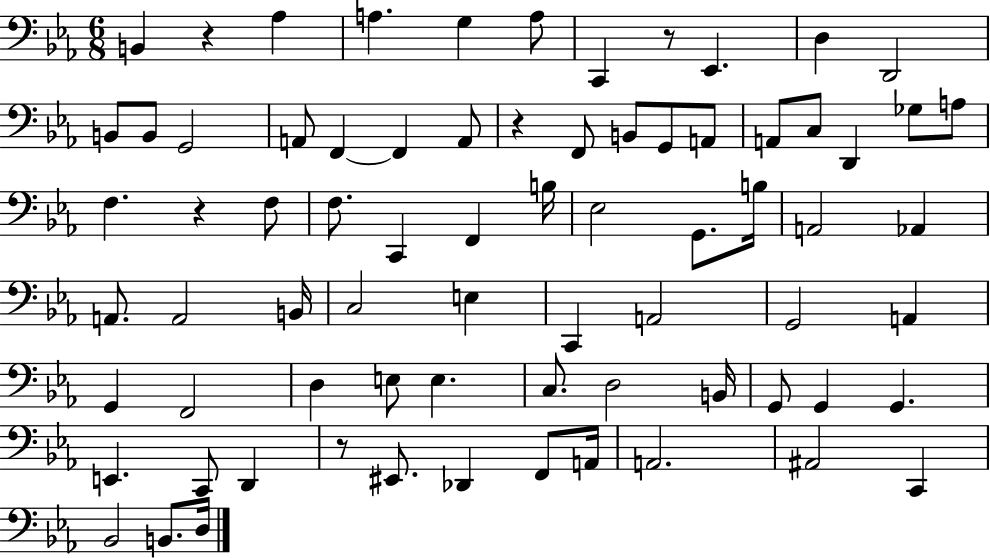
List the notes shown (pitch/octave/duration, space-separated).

B2/q R/q Ab3/q A3/q. G3/q A3/e C2/q R/e Eb2/q. D3/q D2/h B2/e B2/e G2/h A2/e F2/q F2/q A2/e R/q F2/e B2/e G2/e A2/e A2/e C3/e D2/q Gb3/e A3/e F3/q. R/q F3/e F3/e. C2/q F2/q B3/s Eb3/h G2/e. B3/s A2/h Ab2/q A2/e. A2/h B2/s C3/h E3/q C2/q A2/h G2/h A2/q G2/q F2/h D3/q E3/e E3/q. C3/e. D3/h B2/s G2/e G2/q G2/q. E2/q. C2/e D2/q R/e E#2/e. Db2/q F2/e A2/s A2/h. A#2/h C2/q Bb2/h B2/e. D3/s